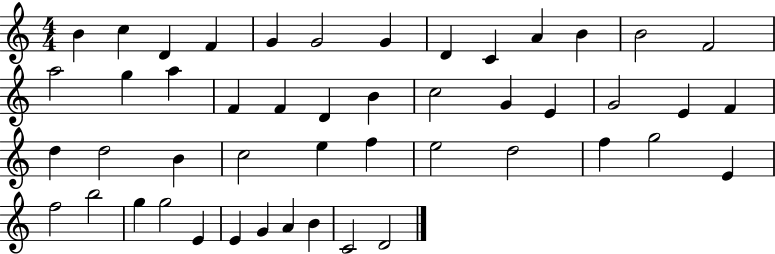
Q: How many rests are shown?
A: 0